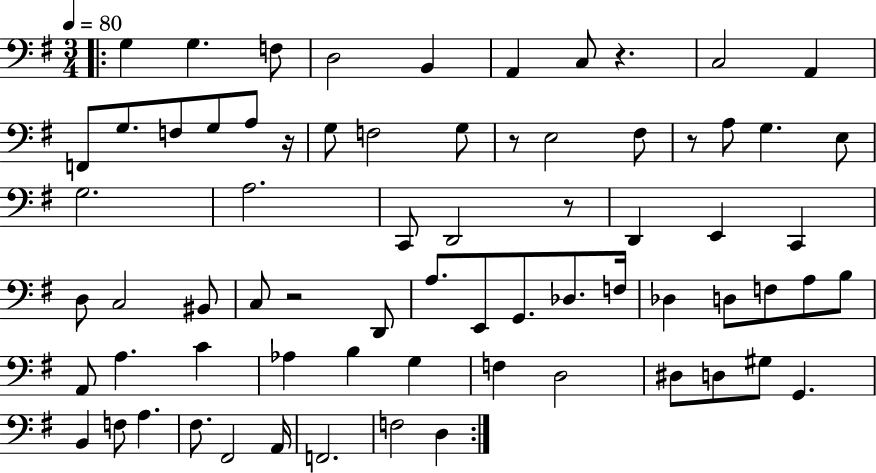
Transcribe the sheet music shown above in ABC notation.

X:1
T:
M:3/4
L:1/8
Q:1/4=80
K:G clef=bass
|: G,2 G,3 =F, | D,4 B,,2 | A,,2 C, z3 | C,4 A,,2 |
=F,, G,3/2 =F, G, A, z/2 | G, =F,4 G, | z E,4 F, | z A, G,3 E, |
G,6 | A,6 | C,, D,,4 z | D,,2 E,,2 C,,2 |
D, C,4 ^B,, | C, z4 D,, | A,3/2 E,, G,,3/2 _D,3/2 =F,/2 | _D,2 =D, =F, A, B, |
A,, A,3 C2 | _A,2 B,2 G,2 | =F,2 D,4 | ^D, =D, ^G, =G,,3 |
B,,2 =F, A,3 | F,3/2 F,,4 A,,/2 | =F,,6 | =F,4 D,2 :|